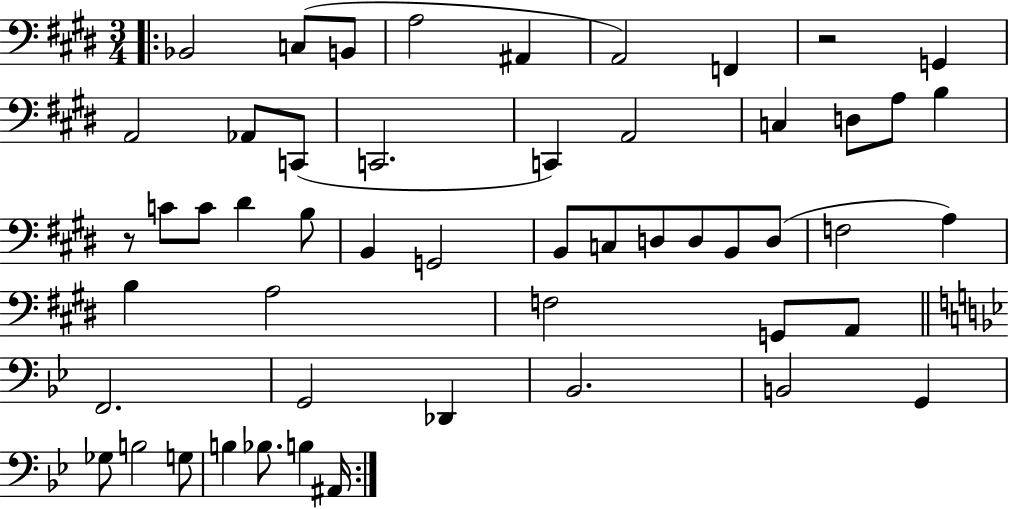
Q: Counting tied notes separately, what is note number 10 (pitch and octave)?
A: Ab2